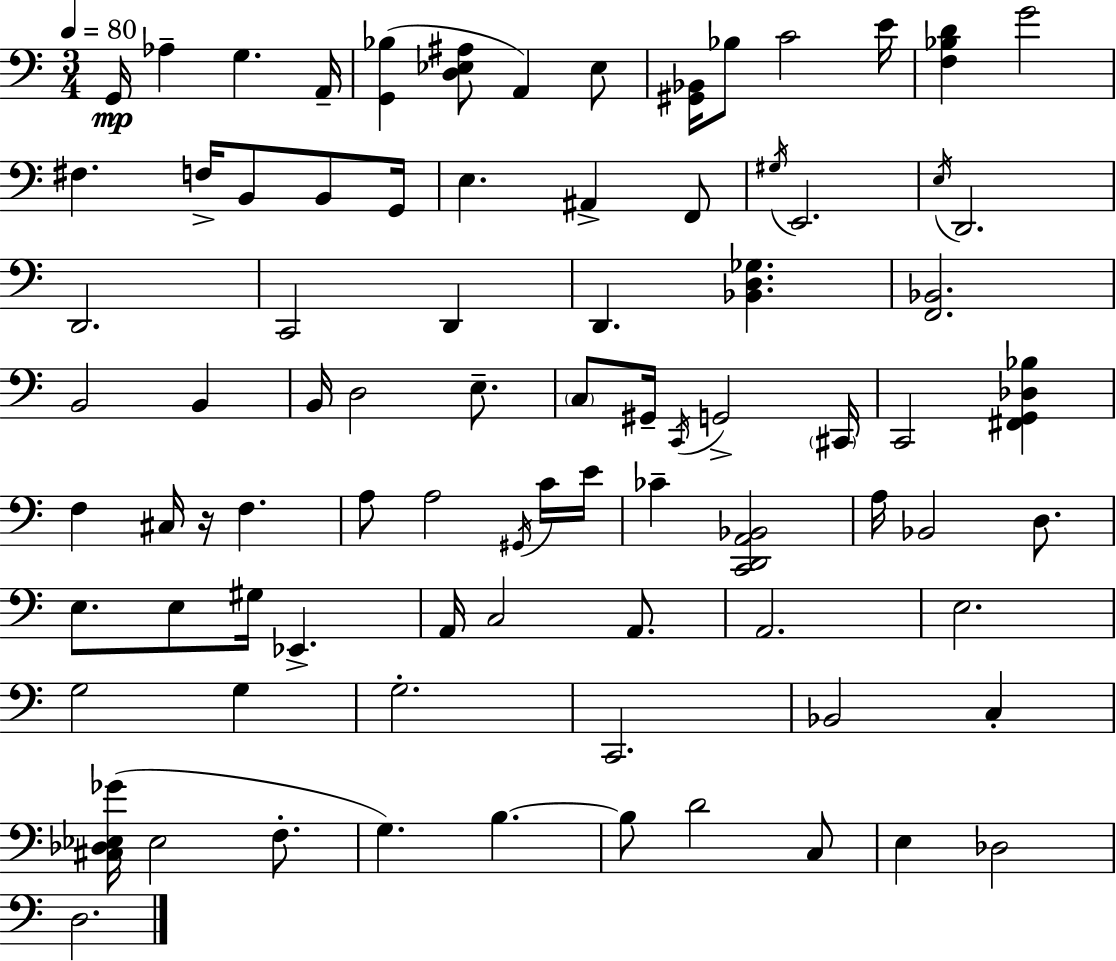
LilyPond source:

{
  \clef bass
  \numericTimeSignature
  \time 3/4
  \key c \major
  \tempo 4 = 80
  g,16\mp aes4-- g4. a,16-- | <g, bes>4( <d ees ais>8 a,4) ees8 | <gis, bes,>16 bes8 c'2 e'16 | <f bes d'>4 g'2 | \break fis4. f16-> b,8 b,8 g,16 | e4. ais,4-> f,8 | \acciaccatura { gis16 } e,2. | \acciaccatura { e16 } d,2. | \break d,2. | c,2 d,4 | d,4. <bes, d ges>4. | <f, bes,>2. | \break b,2 b,4 | b,16 d2 e8.-- | \parenthesize c8 gis,16-- \acciaccatura { c,16 } g,2-> \parenthesize cis,16 | c,2 <fis, g, des bes>4 | \break f4 cis16 r16 f4. | a8 a2 \acciaccatura { gis,16 } c'16 e'16 | ces'4-- <c, d, a, bes,>2 | a16 bes,2 d8. | \break e8. e8 gis16 ees,4.-> | a,16 c2 a,8. | a,2. | e2. | \break g2 g4 | g2.-. | c,2. | bes,2 c4-. | \break <cis des ees ges'>16( ees2 f8.-. | g4.) b4.~ | b8 d'2 c8 | e4 des2 | \break d2. | \bar "|."
}